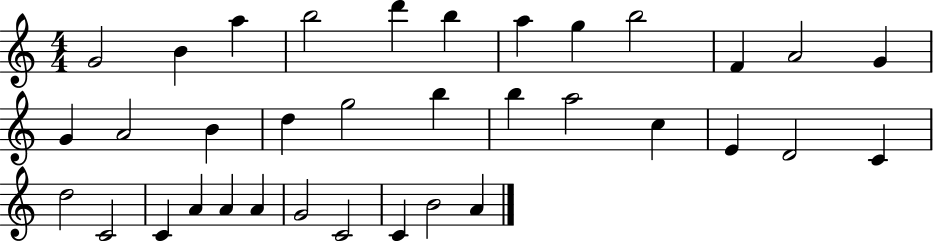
G4/h B4/q A5/q B5/h D6/q B5/q A5/q G5/q B5/h F4/q A4/h G4/q G4/q A4/h B4/q D5/q G5/h B5/q B5/q A5/h C5/q E4/q D4/h C4/q D5/h C4/h C4/q A4/q A4/q A4/q G4/h C4/h C4/q B4/h A4/q